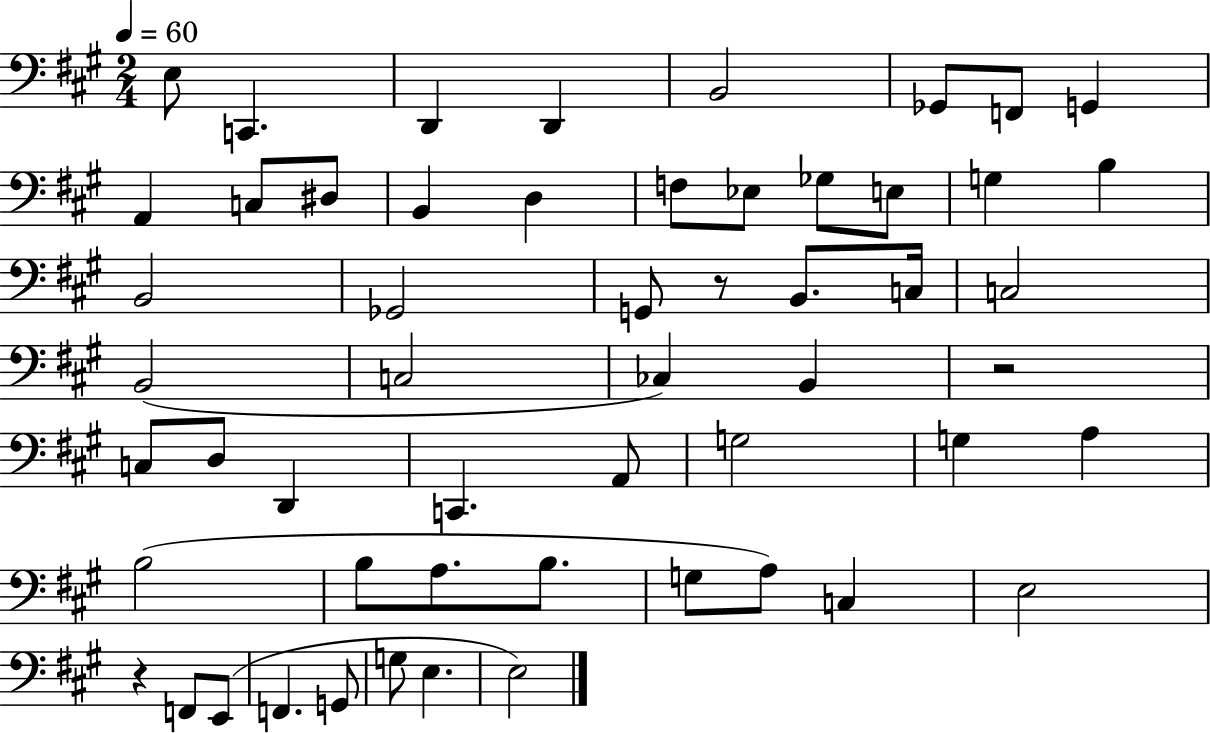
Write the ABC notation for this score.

X:1
T:
M:2/4
L:1/8
Q:1/4=60
K:A clef=bass
E, =C,,3 | D,,2 D,,2 | B,,4 | _G,, =F,, =G,,2 |
A,,2 =C, ^D, | B,,2 D,2 | =F, _E, _G, =E, | =G,2 B,2 |
B,,4 | _G,,4 | =G,, z B,,3/2 =C,/2 | =C,4 |
(B,,4 | =C,4 | _C,2) B,,2 | z4 |
=C, D, D,,2 | =C,,3 A,, | =G,4 | =G,2 A,2 |
(B,4 | B, A,3/2 B,3/2 | =G, A,) =C,2 | E,4 |
z2 =F,, (E,, | =F,,3 =G,, | =G, E,3 | E,4) |]